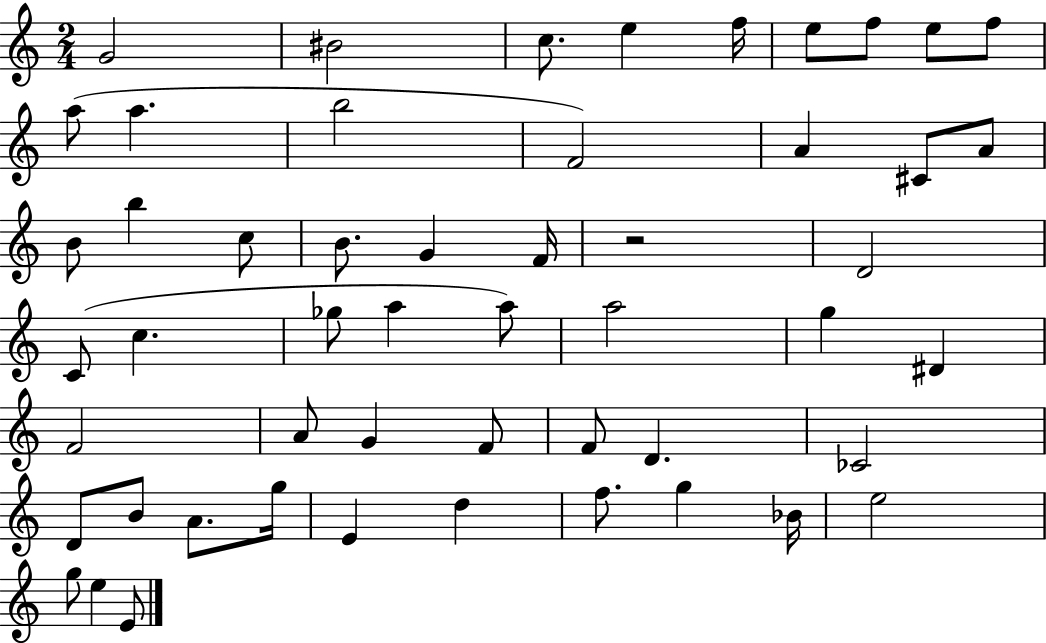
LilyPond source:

{
  \clef treble
  \numericTimeSignature
  \time 2/4
  \key c \major
  g'2 | bis'2 | c''8. e''4 f''16 | e''8 f''8 e''8 f''8 | \break a''8( a''4. | b''2 | f'2) | a'4 cis'8 a'8 | \break b'8 b''4 c''8 | b'8. g'4 f'16 | r2 | d'2 | \break c'8( c''4. | ges''8 a''4 a''8) | a''2 | g''4 dis'4 | \break f'2 | a'8 g'4 f'8 | f'8 d'4. | ces'2 | \break d'8 b'8 a'8. g''16 | e'4 d''4 | f''8. g''4 bes'16 | e''2 | \break g''8 e''4 e'8 | \bar "|."
}